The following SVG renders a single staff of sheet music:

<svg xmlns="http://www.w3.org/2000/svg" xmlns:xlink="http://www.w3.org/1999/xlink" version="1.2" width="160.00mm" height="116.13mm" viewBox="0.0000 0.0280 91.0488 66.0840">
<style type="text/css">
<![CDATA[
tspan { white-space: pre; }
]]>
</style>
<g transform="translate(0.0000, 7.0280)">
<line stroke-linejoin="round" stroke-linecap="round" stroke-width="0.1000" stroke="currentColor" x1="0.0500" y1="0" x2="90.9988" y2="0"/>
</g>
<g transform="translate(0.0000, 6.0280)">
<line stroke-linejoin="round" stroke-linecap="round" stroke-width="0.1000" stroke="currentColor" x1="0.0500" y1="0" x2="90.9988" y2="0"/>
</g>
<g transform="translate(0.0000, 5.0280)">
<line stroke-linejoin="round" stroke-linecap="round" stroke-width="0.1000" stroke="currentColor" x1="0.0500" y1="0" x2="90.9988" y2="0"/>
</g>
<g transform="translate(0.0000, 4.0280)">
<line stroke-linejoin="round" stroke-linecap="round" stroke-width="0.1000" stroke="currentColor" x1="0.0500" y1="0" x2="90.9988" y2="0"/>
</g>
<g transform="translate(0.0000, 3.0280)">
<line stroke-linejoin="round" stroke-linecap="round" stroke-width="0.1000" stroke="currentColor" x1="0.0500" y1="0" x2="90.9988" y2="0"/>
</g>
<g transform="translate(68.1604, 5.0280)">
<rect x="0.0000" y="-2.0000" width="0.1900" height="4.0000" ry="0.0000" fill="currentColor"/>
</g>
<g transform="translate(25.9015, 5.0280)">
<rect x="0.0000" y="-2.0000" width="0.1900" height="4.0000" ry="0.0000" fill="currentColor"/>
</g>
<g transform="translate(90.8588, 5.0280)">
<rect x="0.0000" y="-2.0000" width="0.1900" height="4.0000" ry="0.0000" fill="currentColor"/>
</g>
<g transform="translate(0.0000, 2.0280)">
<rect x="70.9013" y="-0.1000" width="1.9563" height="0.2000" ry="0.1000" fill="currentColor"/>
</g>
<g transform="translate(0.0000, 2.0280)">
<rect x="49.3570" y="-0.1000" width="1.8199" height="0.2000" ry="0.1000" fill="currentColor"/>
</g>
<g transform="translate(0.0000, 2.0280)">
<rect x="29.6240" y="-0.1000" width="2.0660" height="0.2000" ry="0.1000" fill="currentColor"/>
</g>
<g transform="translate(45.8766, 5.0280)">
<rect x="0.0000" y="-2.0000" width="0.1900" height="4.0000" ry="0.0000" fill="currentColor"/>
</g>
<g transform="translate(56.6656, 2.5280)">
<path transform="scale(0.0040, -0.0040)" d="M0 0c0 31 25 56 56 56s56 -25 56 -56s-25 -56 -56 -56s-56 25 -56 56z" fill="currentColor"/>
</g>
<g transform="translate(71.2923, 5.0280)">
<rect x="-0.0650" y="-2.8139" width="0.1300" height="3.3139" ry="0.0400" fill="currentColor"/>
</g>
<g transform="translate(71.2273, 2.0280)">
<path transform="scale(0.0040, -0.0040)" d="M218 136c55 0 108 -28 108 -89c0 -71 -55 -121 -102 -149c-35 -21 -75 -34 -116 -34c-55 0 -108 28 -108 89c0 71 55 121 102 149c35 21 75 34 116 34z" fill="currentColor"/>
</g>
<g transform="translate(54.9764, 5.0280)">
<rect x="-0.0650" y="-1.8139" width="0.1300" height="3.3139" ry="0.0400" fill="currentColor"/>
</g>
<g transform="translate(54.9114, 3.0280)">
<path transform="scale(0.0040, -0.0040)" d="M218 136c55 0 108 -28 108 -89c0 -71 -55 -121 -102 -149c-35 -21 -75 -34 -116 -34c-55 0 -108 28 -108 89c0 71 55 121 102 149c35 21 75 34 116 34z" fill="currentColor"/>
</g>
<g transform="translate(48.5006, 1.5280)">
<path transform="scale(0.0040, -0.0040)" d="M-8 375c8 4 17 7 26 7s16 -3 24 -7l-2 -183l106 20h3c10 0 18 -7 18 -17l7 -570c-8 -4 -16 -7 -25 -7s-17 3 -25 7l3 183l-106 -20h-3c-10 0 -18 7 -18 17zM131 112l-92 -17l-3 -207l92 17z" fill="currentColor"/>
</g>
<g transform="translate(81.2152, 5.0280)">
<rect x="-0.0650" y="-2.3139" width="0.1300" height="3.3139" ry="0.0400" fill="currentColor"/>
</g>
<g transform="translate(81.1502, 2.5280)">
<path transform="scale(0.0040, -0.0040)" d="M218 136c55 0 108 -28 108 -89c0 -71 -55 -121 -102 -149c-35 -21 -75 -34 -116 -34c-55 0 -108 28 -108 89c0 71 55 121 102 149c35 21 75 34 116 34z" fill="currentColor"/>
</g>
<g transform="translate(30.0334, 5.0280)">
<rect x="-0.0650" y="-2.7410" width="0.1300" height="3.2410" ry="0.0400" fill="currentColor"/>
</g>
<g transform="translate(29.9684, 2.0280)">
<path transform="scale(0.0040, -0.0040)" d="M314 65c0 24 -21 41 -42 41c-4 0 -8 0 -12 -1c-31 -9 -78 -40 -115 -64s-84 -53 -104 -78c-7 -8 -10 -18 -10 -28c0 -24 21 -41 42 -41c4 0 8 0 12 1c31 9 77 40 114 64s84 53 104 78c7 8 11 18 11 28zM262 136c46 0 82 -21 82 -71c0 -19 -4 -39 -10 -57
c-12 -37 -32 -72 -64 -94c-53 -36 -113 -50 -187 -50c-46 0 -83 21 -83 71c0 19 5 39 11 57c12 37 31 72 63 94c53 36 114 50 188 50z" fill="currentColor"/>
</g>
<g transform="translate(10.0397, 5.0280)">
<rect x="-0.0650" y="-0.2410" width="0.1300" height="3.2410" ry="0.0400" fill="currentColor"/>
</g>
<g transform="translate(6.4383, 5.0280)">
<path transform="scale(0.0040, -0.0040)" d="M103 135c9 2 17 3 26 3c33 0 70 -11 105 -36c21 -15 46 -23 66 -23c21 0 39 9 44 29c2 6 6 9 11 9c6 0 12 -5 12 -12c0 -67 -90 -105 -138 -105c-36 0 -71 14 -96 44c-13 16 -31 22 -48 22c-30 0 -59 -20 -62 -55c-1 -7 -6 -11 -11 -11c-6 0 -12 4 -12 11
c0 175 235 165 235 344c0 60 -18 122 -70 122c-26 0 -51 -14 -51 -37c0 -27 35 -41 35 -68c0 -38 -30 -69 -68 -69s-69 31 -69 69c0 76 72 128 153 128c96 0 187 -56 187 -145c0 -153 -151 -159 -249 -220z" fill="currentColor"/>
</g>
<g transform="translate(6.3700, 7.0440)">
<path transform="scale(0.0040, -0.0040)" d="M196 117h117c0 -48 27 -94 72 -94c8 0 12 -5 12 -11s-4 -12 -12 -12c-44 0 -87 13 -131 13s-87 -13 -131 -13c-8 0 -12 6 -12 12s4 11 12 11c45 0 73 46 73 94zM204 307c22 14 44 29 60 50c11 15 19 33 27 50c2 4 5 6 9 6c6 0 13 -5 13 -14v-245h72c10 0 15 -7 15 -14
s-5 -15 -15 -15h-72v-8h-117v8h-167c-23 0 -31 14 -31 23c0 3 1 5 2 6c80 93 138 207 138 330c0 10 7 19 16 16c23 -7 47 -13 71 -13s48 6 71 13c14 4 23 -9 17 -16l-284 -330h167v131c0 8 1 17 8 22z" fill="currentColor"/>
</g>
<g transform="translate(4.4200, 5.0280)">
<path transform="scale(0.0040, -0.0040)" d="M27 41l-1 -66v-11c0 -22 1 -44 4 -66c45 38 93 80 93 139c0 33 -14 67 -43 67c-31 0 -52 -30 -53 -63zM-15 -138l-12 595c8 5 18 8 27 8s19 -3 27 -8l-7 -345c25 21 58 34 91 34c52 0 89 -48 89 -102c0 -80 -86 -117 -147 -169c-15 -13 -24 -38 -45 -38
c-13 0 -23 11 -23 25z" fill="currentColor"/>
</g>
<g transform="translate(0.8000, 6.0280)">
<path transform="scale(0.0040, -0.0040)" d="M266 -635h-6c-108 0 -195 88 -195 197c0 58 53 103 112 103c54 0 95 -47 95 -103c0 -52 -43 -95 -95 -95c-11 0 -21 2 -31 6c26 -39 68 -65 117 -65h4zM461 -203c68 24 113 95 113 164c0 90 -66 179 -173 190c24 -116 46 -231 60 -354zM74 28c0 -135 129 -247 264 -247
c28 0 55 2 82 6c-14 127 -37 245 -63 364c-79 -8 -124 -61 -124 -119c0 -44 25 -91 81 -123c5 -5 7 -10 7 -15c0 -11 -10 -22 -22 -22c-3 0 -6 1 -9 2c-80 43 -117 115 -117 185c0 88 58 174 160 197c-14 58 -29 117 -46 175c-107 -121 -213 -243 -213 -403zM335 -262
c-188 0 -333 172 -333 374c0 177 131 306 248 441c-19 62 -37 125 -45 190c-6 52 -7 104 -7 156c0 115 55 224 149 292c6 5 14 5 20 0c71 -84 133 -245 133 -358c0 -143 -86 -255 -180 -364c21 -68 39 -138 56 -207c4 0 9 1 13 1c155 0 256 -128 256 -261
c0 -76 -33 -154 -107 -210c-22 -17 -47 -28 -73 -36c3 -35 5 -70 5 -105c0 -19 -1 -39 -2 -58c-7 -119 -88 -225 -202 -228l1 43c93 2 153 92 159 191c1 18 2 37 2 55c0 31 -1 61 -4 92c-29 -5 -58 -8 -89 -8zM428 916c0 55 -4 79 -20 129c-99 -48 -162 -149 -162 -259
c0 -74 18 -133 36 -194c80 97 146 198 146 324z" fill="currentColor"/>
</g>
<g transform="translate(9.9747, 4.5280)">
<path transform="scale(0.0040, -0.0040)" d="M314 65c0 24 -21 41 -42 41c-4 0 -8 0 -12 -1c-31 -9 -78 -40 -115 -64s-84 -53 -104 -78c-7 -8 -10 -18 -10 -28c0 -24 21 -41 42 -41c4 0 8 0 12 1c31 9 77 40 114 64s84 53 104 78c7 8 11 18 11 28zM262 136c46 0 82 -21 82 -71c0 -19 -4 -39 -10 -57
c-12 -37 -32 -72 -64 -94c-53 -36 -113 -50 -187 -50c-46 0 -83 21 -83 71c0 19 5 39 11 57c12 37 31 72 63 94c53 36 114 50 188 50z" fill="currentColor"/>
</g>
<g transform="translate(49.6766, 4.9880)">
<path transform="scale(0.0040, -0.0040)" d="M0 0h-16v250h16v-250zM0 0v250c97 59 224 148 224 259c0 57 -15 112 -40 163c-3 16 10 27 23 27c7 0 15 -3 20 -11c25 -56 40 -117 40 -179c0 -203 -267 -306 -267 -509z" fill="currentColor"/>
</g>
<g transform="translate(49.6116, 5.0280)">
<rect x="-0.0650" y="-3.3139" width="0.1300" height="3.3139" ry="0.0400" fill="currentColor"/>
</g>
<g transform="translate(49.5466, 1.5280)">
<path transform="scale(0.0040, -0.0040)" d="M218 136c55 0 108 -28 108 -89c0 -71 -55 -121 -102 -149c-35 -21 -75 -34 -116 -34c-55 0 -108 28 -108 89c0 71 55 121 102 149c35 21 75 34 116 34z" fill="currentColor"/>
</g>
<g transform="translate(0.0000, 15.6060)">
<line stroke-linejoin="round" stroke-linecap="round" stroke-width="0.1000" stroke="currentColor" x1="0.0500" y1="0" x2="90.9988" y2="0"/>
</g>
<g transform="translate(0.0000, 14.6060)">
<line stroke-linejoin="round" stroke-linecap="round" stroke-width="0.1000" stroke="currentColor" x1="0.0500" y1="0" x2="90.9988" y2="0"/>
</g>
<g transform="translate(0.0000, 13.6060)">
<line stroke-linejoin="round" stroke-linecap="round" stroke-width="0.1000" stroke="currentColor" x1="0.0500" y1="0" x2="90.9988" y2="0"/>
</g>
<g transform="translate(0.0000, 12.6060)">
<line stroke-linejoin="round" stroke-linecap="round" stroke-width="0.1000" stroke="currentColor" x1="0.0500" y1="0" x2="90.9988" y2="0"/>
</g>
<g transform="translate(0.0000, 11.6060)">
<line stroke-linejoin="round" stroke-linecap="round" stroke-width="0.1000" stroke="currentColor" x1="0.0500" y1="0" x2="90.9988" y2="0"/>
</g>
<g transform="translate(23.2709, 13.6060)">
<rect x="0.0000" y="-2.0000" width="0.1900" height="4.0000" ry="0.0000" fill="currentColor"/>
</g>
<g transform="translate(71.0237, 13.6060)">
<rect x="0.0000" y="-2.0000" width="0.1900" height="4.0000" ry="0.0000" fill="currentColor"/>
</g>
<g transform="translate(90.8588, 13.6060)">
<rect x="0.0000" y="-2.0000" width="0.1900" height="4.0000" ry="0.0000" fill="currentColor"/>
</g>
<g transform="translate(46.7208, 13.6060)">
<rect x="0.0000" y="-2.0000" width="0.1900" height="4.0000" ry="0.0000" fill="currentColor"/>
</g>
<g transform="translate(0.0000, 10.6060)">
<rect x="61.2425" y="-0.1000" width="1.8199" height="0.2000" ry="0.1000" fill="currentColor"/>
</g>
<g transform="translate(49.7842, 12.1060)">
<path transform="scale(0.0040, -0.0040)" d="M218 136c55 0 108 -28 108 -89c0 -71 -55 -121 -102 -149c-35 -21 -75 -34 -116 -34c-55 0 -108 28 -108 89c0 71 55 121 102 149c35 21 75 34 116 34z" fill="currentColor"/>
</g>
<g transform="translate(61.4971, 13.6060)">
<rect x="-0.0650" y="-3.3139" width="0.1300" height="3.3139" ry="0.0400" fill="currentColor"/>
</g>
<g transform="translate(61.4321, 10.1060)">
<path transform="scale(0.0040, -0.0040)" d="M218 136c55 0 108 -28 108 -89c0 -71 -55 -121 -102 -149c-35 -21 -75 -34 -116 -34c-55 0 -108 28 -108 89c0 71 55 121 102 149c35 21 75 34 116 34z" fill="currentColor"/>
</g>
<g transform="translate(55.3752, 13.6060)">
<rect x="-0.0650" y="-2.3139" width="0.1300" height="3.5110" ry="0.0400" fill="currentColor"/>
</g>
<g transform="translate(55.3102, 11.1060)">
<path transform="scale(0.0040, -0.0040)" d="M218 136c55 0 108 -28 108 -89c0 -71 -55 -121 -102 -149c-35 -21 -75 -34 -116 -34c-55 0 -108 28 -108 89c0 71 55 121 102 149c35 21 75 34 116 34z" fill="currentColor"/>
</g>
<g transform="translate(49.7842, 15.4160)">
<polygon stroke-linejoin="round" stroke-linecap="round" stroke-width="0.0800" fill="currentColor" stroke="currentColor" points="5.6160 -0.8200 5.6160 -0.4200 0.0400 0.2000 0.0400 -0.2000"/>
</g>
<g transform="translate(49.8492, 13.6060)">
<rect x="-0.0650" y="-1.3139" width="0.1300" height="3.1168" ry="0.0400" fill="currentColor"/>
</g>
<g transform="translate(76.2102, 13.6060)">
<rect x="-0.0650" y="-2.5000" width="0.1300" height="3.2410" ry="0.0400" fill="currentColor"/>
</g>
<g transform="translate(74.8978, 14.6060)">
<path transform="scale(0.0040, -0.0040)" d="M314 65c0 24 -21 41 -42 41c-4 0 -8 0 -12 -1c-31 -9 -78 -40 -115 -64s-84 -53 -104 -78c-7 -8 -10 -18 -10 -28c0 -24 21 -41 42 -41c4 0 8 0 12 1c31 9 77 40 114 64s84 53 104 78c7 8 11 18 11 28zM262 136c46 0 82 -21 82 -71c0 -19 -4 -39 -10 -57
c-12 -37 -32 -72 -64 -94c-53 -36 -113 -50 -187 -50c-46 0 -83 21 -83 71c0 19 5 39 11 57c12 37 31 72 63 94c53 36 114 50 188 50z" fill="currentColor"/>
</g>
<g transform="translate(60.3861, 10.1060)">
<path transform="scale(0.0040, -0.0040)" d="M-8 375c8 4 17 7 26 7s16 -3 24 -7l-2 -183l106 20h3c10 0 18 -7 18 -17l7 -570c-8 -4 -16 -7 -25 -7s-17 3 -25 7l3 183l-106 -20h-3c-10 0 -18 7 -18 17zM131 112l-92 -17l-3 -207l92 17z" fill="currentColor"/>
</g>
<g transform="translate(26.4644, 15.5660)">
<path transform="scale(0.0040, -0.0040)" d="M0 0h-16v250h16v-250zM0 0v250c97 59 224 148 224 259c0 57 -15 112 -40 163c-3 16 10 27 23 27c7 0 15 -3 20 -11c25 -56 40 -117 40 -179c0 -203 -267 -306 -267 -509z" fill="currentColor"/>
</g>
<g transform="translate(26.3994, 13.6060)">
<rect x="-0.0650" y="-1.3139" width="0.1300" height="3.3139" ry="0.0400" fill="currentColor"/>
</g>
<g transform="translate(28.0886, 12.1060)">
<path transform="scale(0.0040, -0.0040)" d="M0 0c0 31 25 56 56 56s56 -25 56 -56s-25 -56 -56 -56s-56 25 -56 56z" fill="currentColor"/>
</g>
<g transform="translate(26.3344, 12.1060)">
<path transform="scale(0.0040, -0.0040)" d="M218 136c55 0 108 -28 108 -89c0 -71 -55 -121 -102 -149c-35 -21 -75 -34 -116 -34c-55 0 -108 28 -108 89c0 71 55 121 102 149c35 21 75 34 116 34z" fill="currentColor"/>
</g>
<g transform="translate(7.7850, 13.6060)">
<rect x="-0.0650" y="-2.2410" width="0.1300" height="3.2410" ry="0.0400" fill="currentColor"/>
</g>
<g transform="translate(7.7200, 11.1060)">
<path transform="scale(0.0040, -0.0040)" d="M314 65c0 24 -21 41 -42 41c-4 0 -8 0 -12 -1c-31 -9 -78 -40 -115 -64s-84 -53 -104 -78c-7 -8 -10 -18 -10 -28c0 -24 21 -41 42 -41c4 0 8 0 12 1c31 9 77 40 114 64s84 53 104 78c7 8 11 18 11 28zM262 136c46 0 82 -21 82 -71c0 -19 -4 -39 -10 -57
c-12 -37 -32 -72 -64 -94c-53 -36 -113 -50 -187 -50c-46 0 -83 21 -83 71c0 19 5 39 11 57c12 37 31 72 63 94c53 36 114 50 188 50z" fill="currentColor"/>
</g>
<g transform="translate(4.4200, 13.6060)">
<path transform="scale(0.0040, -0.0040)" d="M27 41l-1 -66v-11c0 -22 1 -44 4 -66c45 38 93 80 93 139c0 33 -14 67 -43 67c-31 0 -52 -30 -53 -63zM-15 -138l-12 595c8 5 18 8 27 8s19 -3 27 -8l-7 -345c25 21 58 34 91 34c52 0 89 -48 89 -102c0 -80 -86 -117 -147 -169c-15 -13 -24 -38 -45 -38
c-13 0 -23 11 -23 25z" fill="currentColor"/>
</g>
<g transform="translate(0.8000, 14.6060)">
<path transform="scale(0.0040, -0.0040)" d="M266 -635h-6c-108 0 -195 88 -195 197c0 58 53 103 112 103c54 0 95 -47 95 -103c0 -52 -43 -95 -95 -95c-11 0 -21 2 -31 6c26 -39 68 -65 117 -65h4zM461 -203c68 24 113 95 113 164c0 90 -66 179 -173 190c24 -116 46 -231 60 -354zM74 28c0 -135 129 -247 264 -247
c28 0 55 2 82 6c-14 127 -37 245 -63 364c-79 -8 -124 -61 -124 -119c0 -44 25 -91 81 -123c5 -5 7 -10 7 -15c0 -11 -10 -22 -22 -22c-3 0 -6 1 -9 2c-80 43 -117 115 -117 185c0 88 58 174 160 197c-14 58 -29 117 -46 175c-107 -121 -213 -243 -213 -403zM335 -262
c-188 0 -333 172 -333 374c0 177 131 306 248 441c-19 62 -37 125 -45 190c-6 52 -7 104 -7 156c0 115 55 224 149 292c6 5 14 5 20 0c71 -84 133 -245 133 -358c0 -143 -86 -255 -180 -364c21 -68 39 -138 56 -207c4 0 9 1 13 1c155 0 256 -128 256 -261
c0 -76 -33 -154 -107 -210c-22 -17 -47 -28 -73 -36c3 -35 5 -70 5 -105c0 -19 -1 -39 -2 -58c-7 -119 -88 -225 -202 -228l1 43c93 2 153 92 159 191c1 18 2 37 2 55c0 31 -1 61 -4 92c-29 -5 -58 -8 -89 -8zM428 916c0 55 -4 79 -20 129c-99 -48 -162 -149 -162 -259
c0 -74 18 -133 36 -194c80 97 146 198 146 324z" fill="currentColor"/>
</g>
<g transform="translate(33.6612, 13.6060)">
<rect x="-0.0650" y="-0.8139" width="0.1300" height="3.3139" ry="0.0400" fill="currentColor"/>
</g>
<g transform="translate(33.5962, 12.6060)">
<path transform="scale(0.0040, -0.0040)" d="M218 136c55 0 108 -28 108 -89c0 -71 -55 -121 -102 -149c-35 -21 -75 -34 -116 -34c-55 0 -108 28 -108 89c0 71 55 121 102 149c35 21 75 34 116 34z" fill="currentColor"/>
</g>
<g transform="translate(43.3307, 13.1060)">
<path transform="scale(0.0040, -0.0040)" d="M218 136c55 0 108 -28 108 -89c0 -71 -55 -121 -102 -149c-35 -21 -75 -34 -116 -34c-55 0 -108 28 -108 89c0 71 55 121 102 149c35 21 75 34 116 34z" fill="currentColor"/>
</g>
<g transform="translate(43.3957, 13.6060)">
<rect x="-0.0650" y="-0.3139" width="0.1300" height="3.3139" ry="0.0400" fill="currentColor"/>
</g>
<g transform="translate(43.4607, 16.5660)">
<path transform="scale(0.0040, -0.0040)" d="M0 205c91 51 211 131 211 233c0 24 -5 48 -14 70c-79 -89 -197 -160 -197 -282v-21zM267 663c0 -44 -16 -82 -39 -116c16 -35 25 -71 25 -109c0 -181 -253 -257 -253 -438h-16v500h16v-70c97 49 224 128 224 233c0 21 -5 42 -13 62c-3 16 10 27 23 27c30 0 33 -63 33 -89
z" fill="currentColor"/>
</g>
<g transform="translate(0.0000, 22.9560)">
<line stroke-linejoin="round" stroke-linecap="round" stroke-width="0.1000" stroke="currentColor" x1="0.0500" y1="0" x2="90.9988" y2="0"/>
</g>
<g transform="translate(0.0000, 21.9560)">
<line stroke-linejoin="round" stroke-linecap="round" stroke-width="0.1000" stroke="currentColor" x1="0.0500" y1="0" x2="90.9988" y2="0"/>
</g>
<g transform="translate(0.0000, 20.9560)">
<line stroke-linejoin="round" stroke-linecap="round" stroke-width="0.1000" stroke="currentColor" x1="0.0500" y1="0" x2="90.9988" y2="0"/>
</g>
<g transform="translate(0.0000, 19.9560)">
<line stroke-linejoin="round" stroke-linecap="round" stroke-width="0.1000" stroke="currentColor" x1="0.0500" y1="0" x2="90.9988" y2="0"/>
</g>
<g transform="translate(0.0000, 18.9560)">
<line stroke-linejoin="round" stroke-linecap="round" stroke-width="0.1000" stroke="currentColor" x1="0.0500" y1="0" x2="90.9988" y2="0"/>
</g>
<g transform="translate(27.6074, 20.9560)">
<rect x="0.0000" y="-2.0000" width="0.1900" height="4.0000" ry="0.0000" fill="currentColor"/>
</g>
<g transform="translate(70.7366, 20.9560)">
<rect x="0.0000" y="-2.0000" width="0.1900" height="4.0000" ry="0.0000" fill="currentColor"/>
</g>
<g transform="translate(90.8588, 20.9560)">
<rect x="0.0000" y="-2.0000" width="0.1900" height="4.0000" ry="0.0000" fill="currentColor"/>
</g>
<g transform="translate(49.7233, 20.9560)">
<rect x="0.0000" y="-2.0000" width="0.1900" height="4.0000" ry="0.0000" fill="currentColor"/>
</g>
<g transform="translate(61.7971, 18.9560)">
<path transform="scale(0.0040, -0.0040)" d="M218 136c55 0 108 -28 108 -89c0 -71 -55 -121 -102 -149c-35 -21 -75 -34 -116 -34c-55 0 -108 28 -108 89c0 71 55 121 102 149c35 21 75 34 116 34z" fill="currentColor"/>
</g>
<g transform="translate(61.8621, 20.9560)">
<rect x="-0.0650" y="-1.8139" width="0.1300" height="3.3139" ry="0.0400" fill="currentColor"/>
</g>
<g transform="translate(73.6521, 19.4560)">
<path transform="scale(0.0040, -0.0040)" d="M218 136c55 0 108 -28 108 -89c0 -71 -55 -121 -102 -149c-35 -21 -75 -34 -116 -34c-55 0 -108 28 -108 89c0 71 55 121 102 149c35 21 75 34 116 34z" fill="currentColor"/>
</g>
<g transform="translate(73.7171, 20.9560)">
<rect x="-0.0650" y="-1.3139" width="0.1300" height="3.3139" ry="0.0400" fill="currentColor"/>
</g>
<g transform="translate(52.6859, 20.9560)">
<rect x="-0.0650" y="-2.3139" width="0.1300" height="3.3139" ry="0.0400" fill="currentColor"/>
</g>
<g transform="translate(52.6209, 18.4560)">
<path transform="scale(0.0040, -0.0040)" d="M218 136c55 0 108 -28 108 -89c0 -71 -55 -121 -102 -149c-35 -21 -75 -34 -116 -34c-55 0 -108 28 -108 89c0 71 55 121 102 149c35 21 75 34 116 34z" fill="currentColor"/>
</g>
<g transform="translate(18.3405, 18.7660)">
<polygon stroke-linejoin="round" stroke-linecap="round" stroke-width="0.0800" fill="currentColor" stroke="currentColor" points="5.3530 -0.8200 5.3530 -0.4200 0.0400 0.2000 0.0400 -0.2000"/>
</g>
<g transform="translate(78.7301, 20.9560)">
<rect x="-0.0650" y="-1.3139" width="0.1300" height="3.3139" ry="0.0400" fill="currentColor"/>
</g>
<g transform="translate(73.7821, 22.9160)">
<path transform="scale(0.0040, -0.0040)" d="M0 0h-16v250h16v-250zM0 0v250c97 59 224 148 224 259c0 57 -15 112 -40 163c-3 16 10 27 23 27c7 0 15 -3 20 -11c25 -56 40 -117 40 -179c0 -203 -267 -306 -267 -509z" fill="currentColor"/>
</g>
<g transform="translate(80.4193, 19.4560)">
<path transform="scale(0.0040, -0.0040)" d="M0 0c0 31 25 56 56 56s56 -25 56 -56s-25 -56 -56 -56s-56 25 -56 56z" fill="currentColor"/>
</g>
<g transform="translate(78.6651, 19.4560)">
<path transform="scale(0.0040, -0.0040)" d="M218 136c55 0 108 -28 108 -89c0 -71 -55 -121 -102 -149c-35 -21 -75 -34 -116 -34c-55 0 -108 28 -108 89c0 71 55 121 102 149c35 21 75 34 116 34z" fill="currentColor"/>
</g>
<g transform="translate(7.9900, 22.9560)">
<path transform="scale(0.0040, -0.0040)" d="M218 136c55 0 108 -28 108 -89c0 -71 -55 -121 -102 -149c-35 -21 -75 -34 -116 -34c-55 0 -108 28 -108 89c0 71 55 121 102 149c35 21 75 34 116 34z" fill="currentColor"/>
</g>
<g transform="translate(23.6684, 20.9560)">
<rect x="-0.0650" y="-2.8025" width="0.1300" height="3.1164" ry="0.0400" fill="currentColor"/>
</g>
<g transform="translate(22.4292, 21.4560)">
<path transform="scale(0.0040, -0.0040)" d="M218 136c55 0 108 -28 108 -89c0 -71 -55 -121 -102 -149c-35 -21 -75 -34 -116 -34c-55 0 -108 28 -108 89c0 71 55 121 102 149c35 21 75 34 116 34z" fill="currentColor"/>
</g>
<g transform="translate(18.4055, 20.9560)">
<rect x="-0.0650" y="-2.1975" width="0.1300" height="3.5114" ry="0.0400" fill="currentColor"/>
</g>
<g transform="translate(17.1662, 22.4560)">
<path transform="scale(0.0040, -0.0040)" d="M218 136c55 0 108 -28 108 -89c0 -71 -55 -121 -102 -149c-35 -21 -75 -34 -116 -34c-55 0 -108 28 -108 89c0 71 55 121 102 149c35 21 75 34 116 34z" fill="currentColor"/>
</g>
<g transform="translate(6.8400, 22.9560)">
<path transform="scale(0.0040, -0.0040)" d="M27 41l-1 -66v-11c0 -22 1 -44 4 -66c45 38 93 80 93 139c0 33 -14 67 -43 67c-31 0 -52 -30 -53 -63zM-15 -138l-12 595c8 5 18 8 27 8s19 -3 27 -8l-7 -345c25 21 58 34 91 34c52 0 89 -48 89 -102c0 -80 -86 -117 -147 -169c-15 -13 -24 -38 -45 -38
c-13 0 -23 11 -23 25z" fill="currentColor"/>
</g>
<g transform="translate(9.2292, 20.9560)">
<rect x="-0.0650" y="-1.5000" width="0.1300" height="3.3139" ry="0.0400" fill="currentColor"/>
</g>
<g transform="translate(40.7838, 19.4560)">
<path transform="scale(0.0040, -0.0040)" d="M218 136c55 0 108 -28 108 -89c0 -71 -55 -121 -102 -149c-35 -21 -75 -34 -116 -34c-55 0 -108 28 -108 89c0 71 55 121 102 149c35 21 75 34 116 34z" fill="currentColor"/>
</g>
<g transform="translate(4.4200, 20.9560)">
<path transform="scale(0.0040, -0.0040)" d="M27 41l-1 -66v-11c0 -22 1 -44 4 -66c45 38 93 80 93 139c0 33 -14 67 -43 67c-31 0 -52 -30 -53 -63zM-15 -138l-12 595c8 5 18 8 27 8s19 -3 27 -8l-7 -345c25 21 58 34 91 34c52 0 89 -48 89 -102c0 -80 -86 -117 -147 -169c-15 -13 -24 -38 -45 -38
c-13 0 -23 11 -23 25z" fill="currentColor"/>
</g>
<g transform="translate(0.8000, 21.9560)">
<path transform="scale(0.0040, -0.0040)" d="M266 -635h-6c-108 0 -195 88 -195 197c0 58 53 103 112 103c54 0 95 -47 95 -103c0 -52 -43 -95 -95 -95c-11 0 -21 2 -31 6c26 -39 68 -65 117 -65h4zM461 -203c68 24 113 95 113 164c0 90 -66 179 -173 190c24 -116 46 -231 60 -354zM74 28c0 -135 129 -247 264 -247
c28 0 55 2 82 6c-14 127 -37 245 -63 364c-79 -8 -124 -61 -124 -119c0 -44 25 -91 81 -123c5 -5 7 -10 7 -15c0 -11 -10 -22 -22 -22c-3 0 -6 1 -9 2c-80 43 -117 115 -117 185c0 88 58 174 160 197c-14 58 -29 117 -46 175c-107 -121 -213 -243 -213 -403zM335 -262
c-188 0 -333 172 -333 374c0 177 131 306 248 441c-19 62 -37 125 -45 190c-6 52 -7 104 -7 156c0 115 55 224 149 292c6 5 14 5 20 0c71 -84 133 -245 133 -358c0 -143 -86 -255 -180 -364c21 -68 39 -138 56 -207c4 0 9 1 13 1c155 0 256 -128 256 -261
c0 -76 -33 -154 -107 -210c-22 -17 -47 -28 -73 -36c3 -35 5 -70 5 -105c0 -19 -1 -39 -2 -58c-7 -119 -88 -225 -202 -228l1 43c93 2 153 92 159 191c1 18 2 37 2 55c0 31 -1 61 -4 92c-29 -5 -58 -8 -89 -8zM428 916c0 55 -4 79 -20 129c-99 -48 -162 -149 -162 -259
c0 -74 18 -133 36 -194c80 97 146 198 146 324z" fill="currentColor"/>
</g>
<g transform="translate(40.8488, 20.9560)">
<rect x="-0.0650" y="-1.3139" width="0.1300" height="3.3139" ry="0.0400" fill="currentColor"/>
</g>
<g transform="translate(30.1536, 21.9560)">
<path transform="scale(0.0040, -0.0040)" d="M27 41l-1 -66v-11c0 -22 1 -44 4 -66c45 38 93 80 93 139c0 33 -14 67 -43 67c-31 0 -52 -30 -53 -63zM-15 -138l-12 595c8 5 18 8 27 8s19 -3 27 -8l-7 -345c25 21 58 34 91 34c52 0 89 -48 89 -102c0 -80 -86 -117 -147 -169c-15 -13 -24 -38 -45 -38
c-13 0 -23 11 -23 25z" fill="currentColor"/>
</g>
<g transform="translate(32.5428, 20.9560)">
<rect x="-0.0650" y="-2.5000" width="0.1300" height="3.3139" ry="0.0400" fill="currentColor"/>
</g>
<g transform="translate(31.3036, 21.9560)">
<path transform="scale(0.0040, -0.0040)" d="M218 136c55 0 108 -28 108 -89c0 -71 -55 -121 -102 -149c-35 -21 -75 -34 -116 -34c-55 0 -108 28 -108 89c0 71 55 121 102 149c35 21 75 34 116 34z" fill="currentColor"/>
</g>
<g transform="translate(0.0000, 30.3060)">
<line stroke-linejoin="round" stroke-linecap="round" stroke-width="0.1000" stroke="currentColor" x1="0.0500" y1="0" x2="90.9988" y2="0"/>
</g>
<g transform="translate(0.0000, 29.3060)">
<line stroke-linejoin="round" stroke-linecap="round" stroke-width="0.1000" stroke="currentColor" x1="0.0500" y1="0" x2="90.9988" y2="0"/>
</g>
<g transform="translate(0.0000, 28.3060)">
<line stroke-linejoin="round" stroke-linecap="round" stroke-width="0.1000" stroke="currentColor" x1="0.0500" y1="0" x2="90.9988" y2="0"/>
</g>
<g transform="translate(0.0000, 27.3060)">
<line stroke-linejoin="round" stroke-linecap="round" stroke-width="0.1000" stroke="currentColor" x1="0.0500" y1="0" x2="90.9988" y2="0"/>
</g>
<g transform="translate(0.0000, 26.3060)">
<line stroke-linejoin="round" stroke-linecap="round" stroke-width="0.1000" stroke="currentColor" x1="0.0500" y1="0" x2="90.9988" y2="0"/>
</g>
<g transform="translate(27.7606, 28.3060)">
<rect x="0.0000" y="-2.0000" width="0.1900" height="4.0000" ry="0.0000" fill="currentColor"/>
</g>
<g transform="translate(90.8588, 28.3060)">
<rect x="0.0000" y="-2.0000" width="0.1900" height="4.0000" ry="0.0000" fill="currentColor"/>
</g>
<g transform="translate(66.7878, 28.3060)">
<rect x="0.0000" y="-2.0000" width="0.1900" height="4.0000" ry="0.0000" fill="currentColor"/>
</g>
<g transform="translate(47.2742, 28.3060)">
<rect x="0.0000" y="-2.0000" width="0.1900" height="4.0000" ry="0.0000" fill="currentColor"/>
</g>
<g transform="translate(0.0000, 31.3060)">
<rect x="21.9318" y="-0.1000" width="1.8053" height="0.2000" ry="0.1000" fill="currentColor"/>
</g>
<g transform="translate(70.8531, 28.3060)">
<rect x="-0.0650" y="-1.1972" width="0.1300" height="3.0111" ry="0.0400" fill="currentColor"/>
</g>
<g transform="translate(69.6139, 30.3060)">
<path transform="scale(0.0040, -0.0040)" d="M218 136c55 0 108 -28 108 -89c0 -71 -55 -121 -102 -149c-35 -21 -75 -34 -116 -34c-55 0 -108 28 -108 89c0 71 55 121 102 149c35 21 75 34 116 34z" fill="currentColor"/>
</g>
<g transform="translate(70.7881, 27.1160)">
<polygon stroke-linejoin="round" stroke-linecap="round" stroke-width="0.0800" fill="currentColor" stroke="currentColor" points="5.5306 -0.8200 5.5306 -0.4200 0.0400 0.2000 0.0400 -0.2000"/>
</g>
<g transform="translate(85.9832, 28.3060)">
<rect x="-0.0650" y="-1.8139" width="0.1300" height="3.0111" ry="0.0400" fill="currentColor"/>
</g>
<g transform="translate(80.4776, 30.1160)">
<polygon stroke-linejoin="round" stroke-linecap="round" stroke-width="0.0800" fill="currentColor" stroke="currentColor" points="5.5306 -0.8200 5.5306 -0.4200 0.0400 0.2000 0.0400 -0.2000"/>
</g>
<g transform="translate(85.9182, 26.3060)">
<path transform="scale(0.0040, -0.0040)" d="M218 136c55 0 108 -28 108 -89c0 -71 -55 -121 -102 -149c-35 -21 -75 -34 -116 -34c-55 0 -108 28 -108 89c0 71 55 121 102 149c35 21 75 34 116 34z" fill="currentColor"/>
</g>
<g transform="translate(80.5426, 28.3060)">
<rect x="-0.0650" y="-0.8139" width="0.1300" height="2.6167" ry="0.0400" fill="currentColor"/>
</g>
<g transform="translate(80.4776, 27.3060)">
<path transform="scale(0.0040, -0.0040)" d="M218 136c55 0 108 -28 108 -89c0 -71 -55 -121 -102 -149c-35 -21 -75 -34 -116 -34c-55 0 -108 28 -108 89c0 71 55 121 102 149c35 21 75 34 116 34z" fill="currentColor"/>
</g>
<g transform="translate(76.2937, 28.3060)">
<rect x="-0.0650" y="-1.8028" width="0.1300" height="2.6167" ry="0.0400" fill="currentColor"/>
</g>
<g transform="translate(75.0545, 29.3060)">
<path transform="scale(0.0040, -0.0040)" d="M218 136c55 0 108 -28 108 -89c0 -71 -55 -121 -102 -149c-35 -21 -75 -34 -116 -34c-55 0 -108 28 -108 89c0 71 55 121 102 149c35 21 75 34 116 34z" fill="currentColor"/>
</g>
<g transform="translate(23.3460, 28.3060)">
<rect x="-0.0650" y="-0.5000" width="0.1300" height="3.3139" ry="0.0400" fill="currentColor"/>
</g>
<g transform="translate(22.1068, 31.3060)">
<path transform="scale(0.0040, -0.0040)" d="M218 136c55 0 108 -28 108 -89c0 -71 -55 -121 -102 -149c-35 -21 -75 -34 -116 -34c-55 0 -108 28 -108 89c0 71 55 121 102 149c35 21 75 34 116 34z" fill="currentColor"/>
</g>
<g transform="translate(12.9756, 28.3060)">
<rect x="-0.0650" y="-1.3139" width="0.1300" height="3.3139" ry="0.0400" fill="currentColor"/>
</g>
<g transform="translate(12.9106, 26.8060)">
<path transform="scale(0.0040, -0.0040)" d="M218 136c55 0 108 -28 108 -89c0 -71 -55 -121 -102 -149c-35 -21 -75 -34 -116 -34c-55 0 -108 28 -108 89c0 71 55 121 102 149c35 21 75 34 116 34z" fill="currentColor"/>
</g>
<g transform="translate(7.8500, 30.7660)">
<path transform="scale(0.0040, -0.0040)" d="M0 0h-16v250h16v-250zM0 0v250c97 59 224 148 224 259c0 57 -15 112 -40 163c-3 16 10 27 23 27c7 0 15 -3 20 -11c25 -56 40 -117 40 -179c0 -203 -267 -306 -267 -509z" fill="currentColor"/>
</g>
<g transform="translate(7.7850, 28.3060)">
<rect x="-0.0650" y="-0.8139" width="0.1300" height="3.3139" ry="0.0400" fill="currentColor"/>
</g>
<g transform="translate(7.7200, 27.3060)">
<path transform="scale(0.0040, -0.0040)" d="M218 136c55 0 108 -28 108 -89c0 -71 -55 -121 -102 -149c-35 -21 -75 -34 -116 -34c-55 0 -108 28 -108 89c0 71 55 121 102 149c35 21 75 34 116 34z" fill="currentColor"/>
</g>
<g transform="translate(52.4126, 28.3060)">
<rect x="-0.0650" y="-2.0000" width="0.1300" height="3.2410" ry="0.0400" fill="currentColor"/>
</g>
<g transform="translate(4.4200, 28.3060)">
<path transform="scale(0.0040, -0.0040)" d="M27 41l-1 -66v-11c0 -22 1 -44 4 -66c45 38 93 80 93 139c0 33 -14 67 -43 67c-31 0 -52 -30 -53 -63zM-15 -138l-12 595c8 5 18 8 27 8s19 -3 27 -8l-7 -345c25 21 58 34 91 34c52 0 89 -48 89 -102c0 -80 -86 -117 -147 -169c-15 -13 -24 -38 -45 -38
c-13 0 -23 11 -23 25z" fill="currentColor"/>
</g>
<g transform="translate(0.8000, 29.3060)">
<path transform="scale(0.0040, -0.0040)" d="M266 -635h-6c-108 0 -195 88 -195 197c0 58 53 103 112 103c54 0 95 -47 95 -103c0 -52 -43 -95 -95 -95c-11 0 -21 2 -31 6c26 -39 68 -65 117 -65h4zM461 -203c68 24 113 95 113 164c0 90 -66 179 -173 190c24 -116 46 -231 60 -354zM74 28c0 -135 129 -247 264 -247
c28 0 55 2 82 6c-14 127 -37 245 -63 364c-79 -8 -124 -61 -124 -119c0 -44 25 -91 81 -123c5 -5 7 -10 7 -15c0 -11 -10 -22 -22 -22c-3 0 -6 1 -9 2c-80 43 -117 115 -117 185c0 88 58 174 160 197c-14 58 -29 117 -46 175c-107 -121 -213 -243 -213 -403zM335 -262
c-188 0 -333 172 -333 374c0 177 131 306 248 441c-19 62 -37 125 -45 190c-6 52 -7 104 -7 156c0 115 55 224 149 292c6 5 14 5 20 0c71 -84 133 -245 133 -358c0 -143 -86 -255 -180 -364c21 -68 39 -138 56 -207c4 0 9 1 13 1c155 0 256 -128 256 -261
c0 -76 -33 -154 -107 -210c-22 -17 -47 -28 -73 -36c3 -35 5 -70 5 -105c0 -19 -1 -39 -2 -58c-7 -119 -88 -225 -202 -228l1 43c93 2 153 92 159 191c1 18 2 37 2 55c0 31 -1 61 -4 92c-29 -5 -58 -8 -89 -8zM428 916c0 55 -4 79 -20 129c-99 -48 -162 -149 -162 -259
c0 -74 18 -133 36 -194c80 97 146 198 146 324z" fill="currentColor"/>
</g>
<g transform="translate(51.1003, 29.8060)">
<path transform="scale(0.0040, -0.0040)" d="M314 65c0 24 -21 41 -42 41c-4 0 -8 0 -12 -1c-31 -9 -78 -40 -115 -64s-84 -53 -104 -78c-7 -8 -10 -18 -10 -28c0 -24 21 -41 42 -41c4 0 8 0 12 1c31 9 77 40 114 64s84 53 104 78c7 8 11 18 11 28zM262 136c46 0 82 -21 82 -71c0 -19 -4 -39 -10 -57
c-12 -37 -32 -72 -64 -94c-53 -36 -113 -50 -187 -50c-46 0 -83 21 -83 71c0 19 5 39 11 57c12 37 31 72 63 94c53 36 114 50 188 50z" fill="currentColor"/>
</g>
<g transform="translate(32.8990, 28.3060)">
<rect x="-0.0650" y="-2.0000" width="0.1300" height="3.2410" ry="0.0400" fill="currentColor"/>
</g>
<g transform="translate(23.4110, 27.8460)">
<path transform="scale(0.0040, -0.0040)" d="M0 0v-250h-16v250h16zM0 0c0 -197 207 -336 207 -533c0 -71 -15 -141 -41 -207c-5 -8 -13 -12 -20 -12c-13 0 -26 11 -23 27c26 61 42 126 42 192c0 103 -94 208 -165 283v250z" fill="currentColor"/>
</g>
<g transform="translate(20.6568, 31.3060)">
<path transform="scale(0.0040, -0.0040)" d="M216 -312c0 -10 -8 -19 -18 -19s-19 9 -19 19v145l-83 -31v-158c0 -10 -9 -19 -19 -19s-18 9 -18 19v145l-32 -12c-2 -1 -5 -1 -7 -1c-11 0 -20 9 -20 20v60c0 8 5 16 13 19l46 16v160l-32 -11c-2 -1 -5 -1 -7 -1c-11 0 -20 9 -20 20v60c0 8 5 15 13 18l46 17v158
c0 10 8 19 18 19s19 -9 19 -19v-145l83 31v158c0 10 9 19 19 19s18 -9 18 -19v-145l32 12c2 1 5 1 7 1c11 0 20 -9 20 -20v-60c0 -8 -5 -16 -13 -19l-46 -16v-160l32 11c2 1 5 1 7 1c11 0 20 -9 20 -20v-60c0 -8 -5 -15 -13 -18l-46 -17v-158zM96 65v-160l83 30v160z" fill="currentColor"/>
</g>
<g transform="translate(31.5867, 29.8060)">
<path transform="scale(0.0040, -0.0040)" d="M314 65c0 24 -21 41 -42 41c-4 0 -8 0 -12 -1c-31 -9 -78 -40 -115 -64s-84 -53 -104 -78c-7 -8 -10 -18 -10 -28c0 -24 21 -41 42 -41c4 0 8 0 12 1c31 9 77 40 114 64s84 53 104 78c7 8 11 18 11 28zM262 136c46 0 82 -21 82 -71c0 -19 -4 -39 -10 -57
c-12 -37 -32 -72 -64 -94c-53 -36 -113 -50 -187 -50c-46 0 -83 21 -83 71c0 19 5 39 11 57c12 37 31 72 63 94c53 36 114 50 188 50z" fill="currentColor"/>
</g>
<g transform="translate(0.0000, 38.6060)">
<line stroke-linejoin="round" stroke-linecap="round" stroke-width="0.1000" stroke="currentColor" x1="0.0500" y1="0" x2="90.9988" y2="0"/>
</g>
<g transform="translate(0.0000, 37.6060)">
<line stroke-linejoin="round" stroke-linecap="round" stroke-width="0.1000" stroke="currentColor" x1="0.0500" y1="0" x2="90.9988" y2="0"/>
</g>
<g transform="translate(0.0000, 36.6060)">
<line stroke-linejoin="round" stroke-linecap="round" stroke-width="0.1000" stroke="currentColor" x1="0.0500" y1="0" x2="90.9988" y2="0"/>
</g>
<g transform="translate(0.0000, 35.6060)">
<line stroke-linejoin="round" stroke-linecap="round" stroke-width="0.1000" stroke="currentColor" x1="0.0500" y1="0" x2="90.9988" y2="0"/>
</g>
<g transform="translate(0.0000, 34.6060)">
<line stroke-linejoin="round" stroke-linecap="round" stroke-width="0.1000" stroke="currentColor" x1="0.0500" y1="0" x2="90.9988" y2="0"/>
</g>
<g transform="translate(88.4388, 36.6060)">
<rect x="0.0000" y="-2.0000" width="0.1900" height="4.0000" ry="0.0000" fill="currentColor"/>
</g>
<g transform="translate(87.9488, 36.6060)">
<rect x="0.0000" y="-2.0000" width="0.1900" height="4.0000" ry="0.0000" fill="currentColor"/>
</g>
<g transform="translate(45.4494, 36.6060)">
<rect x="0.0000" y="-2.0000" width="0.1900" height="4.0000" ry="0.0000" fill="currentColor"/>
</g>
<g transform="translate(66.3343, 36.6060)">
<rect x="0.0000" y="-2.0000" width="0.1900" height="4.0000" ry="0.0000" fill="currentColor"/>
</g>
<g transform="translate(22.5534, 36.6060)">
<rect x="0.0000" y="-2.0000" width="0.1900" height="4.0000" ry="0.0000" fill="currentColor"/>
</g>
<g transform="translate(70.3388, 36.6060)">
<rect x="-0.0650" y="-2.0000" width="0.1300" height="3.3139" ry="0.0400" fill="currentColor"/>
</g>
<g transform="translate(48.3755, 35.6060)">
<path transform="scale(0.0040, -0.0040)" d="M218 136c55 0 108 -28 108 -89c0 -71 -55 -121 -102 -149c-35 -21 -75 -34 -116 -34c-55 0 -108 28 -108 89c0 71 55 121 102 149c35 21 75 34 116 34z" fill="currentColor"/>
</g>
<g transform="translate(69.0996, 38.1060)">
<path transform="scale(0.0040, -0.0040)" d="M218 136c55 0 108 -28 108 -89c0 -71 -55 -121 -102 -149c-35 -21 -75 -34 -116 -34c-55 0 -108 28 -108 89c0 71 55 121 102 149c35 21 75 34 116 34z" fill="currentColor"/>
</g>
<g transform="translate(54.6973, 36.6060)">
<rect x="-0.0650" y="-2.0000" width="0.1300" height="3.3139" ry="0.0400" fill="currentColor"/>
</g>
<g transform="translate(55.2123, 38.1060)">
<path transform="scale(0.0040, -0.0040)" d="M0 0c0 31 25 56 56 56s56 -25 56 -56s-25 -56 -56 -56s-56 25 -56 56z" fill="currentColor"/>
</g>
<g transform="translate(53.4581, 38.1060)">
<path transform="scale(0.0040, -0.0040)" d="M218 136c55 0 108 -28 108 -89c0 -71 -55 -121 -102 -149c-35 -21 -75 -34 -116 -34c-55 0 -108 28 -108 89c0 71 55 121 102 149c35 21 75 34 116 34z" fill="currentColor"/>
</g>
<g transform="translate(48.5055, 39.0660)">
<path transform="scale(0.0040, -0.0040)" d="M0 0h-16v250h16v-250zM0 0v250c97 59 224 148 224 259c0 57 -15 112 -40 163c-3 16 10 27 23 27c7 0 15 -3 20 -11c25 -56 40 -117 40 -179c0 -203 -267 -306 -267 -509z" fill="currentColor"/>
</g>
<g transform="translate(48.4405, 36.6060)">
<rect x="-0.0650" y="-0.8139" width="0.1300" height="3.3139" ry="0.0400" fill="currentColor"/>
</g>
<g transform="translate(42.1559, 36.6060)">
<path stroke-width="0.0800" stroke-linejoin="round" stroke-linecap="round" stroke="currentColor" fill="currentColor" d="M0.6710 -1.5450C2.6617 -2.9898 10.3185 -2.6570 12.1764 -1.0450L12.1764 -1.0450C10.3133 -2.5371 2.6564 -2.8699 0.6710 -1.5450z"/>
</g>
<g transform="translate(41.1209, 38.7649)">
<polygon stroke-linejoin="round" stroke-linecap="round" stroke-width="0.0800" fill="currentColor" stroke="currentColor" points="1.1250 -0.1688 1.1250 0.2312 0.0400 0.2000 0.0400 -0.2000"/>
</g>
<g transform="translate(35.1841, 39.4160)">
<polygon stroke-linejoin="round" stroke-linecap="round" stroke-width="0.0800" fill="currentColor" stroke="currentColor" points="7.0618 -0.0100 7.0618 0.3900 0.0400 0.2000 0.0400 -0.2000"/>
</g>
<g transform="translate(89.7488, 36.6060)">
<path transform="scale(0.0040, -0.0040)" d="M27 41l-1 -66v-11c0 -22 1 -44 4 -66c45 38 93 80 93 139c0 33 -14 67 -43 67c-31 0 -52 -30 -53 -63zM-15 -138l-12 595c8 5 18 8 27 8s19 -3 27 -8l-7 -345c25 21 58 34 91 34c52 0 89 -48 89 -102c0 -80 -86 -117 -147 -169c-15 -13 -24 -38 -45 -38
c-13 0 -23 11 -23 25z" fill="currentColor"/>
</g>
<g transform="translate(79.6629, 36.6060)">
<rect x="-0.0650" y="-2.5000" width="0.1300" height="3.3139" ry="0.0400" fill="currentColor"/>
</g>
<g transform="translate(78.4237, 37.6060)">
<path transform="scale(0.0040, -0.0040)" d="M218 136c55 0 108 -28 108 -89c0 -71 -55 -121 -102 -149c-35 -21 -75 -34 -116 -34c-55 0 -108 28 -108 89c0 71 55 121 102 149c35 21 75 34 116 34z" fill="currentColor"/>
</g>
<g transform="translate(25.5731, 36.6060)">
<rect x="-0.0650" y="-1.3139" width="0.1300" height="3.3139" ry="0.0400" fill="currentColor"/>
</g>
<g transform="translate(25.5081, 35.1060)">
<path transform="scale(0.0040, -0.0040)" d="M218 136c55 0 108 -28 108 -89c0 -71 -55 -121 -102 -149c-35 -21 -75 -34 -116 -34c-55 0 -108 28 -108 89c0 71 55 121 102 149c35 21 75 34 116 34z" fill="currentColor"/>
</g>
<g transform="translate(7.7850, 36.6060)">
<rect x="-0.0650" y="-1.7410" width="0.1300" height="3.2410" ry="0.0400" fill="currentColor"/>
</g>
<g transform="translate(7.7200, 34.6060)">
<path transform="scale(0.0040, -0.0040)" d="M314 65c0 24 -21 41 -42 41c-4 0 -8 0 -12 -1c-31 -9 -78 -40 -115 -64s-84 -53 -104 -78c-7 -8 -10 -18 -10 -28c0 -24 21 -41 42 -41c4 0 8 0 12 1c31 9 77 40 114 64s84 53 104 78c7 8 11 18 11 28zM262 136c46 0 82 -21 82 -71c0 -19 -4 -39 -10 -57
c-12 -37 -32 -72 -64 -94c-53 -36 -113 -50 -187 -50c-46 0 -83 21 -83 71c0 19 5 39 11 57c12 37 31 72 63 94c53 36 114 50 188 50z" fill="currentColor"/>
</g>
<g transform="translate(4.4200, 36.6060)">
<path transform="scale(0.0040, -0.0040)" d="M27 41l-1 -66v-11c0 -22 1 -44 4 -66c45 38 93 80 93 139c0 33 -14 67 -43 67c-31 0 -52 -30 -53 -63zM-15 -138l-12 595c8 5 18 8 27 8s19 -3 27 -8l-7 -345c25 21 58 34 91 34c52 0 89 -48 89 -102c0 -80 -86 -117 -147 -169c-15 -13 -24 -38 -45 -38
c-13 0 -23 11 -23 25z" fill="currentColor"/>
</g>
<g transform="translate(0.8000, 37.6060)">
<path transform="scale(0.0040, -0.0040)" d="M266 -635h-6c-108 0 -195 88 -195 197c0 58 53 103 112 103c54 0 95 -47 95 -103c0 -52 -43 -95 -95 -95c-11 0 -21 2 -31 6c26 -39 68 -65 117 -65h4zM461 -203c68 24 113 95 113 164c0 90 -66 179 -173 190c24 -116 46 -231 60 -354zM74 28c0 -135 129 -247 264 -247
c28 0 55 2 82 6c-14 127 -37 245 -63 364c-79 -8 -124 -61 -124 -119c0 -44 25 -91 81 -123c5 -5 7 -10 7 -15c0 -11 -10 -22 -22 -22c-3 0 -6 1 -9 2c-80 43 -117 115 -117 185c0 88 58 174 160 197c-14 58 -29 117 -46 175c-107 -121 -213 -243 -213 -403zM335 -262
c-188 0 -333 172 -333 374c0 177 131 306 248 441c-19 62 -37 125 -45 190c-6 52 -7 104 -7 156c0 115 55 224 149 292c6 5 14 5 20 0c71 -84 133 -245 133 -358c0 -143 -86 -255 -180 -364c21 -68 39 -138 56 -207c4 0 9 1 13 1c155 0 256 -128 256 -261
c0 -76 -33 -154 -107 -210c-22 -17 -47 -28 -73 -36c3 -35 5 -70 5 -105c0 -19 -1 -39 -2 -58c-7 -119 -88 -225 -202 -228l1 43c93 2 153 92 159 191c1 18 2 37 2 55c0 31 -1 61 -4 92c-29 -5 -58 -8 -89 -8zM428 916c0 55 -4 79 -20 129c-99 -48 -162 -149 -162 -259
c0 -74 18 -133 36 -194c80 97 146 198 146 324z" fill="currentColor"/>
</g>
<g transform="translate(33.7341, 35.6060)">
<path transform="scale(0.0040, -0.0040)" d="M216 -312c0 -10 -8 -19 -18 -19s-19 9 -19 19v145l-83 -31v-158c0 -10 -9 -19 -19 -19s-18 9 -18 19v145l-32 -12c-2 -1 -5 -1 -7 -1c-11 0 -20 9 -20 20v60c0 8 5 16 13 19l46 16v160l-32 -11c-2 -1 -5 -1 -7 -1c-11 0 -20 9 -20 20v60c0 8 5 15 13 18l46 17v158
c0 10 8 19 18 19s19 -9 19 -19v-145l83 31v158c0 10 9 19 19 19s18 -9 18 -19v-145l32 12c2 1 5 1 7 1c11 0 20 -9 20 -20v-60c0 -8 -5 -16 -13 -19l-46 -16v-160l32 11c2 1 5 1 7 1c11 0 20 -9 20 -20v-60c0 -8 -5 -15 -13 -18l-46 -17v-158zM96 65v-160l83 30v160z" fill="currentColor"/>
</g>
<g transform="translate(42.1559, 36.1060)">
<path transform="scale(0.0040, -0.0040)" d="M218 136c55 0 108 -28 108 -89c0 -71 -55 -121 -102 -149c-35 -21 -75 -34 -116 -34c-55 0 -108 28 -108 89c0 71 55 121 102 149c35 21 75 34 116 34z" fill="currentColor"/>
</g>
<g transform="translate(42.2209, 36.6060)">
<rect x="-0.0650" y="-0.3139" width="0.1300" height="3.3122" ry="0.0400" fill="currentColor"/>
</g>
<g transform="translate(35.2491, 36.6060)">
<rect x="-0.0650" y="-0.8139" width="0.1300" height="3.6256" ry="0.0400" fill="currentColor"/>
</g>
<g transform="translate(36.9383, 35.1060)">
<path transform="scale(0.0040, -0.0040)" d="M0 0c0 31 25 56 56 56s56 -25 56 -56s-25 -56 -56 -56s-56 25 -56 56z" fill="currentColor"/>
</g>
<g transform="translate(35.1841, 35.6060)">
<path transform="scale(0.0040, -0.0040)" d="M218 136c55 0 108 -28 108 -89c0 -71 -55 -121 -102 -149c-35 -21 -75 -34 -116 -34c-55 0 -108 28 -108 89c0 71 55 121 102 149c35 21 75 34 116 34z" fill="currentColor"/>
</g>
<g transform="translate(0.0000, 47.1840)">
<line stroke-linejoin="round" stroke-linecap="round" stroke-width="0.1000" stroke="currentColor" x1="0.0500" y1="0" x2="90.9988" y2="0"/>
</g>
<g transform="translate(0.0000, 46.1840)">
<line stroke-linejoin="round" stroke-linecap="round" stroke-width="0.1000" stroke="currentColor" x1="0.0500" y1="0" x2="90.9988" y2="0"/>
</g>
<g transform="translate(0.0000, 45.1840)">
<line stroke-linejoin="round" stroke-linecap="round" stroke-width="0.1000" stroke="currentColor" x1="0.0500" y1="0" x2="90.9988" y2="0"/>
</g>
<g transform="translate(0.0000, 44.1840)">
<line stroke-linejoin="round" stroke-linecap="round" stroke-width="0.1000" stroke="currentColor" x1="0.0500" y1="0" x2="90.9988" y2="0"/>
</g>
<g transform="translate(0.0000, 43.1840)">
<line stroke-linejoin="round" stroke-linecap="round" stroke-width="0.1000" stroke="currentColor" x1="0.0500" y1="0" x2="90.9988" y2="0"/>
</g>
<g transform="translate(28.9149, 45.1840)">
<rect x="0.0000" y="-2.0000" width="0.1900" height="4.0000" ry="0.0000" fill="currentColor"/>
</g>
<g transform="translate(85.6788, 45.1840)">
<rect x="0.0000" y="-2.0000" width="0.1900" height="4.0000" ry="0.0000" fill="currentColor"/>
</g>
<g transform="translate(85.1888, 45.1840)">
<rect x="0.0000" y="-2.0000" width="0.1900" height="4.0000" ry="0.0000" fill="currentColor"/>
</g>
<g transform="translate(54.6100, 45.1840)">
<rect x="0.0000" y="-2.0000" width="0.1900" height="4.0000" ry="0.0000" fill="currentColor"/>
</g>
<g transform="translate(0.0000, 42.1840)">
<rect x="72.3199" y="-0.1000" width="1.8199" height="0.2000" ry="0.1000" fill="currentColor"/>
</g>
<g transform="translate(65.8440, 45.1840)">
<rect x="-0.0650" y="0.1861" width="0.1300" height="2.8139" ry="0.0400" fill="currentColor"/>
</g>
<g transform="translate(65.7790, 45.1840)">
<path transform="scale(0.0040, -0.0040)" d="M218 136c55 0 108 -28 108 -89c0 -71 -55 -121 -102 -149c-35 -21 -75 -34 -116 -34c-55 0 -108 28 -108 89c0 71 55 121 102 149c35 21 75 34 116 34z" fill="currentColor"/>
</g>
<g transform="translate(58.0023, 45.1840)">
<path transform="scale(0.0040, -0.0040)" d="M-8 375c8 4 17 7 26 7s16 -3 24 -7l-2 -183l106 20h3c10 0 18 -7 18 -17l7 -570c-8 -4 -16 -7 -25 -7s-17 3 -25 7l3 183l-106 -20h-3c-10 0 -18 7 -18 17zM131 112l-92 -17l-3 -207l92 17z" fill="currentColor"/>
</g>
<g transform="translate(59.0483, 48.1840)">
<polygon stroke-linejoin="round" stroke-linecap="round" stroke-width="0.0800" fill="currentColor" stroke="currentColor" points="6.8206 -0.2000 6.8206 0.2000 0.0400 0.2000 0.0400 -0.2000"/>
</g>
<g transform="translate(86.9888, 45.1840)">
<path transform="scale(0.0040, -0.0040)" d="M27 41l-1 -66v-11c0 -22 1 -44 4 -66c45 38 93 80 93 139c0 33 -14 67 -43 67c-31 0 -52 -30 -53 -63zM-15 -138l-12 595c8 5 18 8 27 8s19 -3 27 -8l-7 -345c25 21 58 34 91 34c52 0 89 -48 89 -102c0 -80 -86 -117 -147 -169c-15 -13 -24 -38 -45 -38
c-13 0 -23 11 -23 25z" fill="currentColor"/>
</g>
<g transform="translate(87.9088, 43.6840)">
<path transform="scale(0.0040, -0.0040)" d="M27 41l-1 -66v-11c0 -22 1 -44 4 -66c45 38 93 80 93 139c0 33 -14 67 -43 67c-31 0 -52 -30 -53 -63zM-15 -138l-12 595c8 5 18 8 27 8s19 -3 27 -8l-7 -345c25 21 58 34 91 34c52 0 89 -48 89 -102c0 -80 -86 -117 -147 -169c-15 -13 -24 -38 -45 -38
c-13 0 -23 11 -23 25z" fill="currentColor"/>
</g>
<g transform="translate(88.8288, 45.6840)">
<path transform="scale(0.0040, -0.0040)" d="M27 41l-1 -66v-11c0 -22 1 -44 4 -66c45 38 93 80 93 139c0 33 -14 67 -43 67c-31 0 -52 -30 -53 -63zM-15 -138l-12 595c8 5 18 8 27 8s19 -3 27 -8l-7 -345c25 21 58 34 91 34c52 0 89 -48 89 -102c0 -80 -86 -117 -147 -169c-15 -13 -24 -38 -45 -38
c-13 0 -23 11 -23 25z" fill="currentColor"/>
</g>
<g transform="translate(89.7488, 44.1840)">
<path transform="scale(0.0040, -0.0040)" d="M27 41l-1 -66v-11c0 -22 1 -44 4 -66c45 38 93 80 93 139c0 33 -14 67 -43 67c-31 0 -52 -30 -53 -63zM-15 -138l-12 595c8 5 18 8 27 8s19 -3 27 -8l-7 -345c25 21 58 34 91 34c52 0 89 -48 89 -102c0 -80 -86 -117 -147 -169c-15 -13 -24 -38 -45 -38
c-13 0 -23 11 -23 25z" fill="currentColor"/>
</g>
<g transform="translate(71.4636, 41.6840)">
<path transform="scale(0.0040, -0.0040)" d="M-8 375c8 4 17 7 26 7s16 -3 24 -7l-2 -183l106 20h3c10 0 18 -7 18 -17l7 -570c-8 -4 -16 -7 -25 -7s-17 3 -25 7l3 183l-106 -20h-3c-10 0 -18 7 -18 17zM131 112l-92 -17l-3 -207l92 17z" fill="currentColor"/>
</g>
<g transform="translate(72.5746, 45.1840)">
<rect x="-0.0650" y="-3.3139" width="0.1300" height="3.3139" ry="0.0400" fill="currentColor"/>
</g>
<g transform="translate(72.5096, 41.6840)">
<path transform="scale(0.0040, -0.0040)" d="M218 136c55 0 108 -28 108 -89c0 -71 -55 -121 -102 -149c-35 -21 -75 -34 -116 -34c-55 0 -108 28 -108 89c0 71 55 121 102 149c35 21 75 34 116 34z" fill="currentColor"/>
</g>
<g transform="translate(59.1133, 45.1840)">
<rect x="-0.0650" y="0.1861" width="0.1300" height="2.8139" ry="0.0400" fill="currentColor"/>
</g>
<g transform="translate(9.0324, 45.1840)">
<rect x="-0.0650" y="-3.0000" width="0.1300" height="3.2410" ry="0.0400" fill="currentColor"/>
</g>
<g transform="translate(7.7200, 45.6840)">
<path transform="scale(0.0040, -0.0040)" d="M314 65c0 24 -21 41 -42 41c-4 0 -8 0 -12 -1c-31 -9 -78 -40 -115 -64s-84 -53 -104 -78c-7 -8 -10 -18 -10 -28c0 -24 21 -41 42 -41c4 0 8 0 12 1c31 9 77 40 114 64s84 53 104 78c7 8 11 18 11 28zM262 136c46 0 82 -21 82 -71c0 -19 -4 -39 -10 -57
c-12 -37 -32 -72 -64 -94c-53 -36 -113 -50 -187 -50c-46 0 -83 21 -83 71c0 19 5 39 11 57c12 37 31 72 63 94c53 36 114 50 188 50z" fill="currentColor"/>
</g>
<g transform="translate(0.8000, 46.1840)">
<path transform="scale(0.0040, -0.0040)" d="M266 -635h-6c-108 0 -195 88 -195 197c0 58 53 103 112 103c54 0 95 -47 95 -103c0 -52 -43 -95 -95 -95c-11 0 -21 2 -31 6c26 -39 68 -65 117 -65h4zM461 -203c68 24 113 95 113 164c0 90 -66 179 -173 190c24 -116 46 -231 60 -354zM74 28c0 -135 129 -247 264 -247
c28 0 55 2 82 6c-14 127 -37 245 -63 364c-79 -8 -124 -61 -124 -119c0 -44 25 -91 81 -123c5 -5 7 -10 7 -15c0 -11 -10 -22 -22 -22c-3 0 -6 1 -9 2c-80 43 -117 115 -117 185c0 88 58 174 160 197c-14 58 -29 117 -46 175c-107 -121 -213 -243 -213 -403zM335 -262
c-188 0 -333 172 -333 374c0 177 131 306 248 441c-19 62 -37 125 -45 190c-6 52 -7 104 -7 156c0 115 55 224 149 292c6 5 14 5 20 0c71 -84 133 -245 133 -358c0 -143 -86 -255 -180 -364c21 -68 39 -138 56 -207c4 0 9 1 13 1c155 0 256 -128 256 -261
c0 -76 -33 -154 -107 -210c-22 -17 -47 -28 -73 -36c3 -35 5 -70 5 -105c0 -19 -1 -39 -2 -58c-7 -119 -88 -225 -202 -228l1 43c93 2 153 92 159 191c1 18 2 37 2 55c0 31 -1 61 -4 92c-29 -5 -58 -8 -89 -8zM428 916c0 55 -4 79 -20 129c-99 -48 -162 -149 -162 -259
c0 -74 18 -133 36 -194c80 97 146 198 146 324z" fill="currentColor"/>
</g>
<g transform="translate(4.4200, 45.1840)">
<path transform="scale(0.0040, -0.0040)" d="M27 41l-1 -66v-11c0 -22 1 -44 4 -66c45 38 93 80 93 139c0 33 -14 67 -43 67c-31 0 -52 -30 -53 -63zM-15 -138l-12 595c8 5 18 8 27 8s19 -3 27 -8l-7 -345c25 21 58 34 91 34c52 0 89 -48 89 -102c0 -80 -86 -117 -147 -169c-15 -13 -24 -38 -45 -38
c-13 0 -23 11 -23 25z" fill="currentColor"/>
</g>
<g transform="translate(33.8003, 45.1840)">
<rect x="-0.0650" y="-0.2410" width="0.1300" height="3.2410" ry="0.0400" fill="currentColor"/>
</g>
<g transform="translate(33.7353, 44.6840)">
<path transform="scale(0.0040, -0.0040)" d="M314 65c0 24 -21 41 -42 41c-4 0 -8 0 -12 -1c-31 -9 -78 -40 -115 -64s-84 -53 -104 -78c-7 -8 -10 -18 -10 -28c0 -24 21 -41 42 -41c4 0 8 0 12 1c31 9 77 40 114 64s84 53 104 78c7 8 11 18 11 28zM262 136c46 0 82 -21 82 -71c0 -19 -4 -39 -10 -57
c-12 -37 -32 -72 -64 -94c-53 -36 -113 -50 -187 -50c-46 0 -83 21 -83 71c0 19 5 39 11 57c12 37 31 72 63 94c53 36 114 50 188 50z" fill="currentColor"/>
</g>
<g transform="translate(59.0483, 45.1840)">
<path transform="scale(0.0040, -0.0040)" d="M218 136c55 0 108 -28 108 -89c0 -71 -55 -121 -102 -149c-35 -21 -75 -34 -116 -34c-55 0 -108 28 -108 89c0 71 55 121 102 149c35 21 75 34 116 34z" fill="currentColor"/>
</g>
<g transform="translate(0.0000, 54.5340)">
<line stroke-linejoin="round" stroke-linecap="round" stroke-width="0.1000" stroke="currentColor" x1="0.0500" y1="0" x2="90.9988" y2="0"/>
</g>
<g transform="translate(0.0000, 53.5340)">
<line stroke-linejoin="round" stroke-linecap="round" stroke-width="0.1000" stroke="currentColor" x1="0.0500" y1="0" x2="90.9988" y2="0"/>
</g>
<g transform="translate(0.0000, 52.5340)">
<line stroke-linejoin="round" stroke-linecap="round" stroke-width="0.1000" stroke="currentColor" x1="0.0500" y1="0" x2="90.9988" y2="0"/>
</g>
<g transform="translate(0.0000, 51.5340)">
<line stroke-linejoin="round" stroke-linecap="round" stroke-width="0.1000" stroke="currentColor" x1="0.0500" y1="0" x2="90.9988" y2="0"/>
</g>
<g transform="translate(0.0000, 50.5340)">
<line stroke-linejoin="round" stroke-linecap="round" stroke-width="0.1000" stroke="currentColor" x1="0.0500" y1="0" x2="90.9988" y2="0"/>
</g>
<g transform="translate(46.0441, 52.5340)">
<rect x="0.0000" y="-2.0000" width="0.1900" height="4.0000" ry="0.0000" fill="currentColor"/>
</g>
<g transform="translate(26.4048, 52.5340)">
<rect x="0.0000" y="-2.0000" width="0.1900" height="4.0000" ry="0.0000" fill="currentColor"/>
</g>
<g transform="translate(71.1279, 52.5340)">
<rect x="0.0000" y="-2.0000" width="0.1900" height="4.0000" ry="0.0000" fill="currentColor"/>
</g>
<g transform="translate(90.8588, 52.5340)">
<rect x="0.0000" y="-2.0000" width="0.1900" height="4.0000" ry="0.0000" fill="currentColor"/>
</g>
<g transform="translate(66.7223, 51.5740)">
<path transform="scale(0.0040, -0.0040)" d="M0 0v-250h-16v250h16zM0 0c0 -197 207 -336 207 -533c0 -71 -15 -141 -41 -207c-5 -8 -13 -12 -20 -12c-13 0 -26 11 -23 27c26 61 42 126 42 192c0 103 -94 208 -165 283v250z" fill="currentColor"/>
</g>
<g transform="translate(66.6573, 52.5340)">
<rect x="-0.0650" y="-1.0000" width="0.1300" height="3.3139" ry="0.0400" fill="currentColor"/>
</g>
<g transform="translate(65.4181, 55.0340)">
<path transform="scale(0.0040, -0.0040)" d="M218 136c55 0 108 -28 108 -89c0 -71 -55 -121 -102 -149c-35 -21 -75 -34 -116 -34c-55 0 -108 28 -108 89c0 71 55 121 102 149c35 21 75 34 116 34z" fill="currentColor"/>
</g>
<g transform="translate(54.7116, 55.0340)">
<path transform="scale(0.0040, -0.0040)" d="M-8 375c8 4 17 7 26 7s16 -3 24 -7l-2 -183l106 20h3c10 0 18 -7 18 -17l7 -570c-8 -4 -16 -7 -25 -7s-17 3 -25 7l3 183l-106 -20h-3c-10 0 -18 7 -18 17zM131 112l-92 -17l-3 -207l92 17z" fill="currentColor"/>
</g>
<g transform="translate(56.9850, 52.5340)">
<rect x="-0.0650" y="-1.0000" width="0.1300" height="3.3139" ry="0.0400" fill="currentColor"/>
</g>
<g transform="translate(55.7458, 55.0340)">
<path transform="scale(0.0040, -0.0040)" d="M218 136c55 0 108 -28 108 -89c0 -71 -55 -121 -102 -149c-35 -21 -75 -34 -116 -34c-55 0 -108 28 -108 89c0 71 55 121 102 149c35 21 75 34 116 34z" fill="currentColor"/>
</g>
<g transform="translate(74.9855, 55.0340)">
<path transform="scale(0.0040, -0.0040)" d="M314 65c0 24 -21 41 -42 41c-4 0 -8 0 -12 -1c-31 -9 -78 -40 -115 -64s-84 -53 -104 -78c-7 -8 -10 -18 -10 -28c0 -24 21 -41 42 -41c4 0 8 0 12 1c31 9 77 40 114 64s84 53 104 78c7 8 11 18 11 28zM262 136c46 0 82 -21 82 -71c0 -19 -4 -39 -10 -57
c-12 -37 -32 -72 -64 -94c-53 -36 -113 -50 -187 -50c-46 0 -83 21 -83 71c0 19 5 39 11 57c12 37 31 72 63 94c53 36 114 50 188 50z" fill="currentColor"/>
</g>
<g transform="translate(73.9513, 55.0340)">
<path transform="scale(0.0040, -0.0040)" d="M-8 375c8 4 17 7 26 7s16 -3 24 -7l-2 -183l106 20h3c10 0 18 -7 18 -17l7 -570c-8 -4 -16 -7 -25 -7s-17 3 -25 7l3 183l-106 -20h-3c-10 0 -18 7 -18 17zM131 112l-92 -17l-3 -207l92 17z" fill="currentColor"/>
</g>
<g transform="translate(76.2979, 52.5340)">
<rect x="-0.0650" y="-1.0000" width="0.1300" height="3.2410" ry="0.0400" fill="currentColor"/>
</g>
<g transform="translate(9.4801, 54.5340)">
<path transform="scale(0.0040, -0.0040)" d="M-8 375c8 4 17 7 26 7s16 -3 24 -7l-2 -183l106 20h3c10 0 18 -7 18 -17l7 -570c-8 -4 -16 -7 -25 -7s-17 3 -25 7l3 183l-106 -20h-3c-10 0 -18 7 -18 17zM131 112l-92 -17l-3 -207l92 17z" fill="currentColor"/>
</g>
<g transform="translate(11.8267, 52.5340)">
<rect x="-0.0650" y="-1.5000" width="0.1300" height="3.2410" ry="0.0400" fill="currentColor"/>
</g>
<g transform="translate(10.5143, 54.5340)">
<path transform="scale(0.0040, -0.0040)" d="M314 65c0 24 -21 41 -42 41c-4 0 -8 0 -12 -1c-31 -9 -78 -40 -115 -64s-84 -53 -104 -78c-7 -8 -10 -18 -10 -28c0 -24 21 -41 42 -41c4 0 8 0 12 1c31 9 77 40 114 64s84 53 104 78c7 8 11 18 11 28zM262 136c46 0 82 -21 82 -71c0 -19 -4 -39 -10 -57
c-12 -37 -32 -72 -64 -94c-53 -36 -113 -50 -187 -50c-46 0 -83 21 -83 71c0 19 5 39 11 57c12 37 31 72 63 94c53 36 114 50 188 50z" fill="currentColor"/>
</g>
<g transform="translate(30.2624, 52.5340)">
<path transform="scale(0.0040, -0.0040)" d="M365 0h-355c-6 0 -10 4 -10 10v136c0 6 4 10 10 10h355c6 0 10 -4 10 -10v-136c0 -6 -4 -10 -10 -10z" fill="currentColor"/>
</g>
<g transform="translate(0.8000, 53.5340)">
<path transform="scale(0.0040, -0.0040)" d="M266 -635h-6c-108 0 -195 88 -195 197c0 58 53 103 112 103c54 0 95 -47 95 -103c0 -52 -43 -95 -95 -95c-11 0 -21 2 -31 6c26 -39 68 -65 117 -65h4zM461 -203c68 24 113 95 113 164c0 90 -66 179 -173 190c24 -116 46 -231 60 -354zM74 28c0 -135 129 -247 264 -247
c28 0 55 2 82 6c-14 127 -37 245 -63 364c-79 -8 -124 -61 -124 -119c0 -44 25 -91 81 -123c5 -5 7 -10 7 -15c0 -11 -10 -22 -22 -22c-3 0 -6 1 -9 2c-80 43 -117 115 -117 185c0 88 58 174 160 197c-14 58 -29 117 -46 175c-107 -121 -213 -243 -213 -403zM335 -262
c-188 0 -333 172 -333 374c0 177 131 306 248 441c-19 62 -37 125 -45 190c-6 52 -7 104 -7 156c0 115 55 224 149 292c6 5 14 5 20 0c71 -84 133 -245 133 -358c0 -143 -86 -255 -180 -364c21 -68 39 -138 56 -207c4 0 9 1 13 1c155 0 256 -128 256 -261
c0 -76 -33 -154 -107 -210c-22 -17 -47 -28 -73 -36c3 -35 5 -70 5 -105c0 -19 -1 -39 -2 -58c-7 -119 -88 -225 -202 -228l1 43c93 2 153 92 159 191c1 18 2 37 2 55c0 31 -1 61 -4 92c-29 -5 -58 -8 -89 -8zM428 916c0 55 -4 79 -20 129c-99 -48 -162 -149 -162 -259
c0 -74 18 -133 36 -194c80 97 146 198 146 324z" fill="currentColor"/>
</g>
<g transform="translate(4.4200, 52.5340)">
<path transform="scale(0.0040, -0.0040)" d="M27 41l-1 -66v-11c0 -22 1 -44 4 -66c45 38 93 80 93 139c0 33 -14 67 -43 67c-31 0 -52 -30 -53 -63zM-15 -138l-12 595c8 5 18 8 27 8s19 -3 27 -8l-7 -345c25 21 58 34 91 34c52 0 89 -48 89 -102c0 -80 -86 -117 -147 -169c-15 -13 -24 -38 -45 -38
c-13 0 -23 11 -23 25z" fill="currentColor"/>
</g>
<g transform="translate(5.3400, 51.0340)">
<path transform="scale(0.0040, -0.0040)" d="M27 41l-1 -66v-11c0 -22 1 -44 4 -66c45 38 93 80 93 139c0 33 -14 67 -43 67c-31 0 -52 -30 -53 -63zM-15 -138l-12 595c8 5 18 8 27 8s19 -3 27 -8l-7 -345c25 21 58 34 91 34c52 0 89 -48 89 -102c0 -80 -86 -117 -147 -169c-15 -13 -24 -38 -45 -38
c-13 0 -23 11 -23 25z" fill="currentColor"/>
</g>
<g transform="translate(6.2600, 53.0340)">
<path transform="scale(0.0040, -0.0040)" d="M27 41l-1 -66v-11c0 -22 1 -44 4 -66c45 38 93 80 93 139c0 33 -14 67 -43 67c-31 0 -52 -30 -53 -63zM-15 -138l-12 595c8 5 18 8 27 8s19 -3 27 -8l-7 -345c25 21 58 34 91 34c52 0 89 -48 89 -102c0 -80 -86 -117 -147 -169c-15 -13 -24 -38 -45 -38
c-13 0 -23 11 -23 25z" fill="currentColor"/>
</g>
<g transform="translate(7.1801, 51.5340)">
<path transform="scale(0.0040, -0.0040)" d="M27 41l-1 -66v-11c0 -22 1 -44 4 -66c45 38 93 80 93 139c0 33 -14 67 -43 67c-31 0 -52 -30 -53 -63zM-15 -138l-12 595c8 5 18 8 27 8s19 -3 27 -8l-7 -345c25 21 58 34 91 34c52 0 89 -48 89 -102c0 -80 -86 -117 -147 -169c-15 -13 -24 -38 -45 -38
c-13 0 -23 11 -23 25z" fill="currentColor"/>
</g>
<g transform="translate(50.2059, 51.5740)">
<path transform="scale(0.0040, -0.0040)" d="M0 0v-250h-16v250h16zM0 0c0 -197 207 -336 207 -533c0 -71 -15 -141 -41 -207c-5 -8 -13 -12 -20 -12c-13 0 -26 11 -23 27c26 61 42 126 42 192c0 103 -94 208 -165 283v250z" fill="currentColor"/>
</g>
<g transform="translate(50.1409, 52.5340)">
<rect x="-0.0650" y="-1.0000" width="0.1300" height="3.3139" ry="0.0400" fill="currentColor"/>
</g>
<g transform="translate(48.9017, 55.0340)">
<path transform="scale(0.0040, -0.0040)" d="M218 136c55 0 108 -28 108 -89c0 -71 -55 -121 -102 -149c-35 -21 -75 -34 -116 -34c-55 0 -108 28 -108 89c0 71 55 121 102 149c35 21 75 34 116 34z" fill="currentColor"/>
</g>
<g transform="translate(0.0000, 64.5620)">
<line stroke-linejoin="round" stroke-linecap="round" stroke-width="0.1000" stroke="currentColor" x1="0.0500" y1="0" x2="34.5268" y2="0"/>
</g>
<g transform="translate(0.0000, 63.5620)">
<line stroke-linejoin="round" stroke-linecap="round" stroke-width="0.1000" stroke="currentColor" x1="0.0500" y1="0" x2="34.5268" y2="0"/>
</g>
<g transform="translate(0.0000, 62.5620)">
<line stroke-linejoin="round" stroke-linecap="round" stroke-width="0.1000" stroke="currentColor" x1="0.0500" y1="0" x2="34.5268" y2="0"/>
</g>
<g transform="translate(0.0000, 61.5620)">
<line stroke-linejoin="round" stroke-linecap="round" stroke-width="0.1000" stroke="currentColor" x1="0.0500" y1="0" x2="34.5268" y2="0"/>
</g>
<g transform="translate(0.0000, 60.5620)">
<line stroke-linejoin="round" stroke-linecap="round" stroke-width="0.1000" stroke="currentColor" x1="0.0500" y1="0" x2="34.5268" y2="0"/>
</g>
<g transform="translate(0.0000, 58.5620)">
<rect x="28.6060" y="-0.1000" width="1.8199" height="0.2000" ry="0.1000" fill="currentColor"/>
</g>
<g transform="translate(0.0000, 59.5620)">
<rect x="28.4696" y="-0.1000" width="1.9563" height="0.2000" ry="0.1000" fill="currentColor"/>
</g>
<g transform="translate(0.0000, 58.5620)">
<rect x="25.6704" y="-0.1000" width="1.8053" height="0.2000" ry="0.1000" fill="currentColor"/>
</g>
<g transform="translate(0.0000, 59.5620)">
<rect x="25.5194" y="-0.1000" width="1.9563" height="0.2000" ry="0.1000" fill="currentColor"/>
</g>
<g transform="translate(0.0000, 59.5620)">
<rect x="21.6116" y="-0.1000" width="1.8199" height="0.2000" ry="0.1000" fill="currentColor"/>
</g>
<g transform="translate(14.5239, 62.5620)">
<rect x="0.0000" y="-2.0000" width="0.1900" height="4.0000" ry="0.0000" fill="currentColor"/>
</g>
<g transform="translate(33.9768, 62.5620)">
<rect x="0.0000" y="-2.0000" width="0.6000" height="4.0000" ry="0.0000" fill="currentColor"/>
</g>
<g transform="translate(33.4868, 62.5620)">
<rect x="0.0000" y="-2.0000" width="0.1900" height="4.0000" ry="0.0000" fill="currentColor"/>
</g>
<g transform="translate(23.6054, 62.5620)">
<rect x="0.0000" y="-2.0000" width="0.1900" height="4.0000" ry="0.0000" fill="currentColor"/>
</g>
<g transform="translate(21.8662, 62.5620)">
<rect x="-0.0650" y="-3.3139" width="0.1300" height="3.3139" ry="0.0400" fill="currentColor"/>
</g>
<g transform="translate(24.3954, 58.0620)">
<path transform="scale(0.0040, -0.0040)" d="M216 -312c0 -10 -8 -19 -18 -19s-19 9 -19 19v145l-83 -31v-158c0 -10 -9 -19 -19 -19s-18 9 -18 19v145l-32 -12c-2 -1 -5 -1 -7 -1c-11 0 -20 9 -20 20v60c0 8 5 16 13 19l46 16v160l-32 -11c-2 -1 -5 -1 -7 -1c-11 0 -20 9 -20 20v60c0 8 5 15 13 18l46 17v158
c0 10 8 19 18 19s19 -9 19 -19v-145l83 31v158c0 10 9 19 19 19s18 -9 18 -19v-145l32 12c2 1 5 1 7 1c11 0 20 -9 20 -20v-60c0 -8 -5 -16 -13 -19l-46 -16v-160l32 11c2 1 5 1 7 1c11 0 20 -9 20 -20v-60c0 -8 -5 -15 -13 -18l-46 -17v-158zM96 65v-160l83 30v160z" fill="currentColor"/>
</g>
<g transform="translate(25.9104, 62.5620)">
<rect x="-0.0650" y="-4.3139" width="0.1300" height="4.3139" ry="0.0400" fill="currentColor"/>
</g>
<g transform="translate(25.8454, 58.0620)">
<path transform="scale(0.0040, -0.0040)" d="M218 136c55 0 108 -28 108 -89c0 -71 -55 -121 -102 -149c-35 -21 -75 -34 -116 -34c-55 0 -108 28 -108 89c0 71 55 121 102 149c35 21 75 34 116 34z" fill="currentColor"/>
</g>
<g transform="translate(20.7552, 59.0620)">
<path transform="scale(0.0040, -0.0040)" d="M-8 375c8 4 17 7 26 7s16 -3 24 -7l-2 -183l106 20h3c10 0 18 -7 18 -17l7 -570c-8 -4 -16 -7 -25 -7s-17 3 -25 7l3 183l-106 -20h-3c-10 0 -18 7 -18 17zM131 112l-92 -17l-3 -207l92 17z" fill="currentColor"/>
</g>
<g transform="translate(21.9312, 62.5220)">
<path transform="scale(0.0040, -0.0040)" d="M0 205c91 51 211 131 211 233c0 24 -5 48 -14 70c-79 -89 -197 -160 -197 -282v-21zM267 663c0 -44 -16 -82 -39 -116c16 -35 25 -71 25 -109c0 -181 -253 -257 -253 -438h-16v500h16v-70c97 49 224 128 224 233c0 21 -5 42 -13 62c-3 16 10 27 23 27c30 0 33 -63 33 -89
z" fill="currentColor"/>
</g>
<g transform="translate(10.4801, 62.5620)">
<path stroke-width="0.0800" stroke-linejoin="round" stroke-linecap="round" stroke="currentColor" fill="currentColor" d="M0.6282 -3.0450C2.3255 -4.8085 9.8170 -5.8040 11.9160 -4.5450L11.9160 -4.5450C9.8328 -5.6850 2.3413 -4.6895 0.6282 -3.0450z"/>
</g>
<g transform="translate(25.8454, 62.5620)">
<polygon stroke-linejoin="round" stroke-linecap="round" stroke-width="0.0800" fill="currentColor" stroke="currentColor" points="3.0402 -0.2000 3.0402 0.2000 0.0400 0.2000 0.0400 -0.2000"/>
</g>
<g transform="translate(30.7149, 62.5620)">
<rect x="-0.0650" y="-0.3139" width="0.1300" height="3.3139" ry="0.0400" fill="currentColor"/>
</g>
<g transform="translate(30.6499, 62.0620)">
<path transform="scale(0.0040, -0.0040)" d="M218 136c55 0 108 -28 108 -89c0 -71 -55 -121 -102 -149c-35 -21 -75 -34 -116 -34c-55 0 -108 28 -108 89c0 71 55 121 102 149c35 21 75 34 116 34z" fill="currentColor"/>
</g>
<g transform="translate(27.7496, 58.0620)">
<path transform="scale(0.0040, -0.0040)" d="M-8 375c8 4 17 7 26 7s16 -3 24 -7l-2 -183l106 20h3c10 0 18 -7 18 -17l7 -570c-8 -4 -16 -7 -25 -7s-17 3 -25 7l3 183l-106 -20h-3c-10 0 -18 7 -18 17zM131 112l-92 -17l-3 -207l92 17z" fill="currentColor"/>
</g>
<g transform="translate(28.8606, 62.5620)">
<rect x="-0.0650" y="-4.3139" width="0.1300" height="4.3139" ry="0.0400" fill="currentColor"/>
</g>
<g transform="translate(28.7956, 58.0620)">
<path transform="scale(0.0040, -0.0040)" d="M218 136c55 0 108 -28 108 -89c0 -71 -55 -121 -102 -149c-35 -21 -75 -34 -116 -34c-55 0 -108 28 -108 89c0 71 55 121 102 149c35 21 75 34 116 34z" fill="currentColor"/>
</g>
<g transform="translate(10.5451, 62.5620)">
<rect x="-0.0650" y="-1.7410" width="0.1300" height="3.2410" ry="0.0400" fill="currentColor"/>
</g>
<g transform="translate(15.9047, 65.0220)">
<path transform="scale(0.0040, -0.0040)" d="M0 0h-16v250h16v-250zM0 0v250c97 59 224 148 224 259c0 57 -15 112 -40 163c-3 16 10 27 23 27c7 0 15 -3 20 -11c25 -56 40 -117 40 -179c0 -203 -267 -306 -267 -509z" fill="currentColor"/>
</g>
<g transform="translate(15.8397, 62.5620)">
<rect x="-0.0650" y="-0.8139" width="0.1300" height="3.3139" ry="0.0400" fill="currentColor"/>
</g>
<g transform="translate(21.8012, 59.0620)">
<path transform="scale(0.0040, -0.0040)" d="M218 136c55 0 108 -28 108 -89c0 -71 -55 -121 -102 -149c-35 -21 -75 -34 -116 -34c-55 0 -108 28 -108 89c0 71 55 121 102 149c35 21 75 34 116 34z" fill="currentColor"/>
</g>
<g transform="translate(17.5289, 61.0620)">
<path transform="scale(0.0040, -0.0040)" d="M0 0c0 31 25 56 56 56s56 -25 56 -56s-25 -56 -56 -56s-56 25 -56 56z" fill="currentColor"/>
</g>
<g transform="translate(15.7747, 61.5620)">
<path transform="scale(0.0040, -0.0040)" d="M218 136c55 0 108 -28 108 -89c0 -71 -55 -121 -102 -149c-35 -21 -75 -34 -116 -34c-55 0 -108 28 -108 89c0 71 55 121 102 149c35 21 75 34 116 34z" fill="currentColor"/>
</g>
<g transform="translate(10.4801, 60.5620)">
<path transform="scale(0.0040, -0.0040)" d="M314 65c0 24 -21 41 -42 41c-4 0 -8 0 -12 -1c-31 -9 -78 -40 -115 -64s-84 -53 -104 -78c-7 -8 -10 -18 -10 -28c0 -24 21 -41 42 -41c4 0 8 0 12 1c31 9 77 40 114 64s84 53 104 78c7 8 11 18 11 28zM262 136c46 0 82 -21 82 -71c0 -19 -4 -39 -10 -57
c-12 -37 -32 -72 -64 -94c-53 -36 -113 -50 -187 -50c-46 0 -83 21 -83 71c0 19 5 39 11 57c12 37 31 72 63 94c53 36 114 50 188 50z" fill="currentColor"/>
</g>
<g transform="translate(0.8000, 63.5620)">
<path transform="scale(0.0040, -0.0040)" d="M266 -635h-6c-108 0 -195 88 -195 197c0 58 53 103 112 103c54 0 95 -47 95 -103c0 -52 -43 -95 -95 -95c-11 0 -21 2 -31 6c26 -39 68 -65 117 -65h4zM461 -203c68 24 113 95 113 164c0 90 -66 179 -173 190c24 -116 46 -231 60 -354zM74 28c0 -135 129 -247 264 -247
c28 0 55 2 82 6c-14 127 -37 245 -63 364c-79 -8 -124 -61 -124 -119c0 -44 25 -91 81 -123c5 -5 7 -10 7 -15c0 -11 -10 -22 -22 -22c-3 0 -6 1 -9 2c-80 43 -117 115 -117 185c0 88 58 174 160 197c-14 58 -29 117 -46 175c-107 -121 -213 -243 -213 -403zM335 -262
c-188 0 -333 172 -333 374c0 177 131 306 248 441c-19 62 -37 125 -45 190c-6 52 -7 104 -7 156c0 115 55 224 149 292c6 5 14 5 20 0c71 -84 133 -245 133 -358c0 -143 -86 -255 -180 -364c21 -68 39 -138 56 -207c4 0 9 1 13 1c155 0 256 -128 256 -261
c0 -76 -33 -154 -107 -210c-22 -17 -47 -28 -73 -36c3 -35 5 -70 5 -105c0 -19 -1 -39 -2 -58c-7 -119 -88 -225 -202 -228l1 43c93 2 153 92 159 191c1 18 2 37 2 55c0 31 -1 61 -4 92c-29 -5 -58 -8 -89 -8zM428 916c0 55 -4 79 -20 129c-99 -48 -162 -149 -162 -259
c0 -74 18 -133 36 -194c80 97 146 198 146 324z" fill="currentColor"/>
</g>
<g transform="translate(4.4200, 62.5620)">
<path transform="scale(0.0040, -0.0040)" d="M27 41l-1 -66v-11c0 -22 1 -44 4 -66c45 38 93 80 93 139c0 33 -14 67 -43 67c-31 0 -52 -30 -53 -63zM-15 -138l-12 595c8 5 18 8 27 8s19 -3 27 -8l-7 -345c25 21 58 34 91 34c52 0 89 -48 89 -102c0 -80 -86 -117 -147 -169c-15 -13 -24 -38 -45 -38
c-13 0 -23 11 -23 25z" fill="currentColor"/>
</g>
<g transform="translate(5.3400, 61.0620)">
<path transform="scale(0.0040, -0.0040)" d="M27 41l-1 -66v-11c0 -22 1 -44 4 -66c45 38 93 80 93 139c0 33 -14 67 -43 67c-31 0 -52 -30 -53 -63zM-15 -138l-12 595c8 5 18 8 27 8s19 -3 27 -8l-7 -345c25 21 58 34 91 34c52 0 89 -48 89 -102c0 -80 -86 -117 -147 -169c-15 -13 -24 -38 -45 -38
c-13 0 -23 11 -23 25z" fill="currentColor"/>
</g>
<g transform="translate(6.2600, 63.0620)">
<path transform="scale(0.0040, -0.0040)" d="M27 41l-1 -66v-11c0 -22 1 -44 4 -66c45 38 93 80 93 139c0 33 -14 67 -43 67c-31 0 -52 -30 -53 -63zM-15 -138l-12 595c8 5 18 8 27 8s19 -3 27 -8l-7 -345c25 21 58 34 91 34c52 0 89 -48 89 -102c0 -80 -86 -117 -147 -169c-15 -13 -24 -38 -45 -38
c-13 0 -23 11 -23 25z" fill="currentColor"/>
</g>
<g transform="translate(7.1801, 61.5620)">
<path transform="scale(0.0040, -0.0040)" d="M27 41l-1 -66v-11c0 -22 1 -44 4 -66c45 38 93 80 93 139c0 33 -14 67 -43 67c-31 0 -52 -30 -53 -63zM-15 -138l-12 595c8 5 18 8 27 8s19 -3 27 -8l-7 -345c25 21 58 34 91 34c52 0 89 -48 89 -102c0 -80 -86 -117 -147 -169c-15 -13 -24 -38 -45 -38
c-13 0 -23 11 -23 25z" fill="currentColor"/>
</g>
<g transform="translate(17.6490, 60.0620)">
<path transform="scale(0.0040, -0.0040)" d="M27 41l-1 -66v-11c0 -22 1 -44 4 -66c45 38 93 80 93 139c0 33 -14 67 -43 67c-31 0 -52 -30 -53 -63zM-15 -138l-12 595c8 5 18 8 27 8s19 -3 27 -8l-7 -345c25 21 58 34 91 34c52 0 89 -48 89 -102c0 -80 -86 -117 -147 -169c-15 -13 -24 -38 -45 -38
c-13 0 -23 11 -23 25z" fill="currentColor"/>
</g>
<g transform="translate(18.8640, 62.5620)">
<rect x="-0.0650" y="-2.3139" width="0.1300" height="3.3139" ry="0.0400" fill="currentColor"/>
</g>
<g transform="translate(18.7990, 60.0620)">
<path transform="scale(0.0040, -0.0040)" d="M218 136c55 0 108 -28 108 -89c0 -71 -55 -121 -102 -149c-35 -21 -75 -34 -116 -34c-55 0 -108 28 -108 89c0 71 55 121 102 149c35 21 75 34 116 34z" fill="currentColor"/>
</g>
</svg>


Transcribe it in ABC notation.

X:1
T:
M:2/4
L:1/8
K:F
c4 | a4 | =b f3 | a2 g2 |
g4 | e3/2 d2 c/2 | e g =b2 | G4 |
_E2 F A | _G2 e2 | g2 f2 | e e3 |
d e2 ^C | F4 | F4 | E G d f |
f4 | e2 ^d3/2 (c/2 | d F3) | F2 G2 ||
K:F
A4 | c4 | =B =B =b2 ||
K:Ab
=E4 | z4 | D =D2 =D | =D4 |
(f4 | d3/2 _g2 =b/2) | ^d' =d' c2 |]